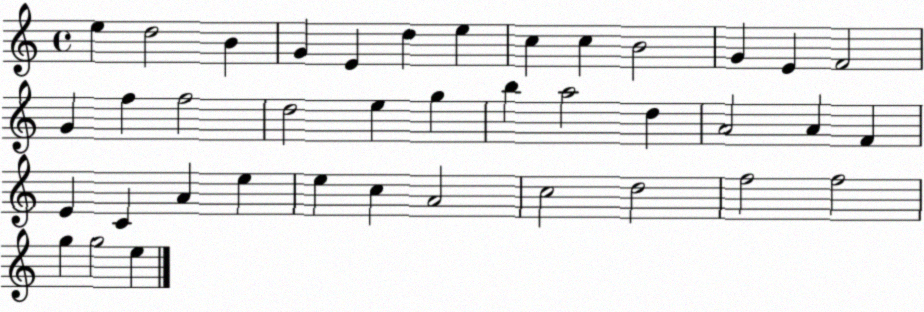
X:1
T:
M:C
L:1/8
K:C
e2 d4 B2 | G2 E2 d2 e2 | c2 c2 B4 | G2 E2 F4 |
G2 f2 f4 | d4 e2 g2 | b2 a4 d2 | A4 A2 F2 |
E2 C2 A2 e2 | e2 c2 A4 | c4 d4 | f4 f4 |
g2 g4 e2 |]